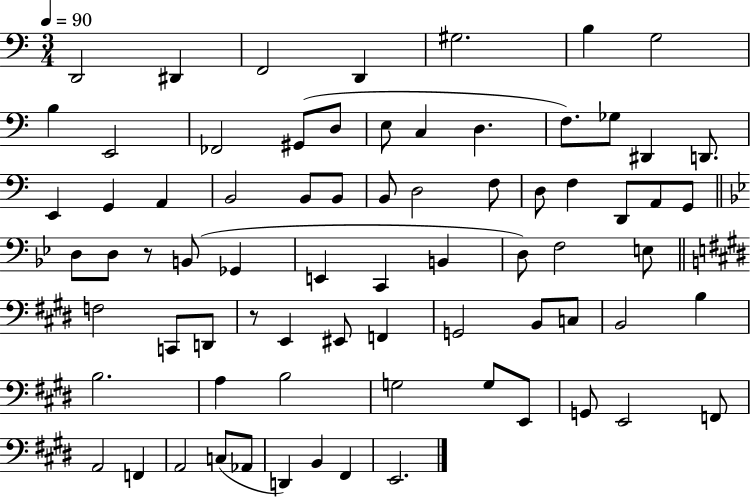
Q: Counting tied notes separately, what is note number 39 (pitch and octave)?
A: C2